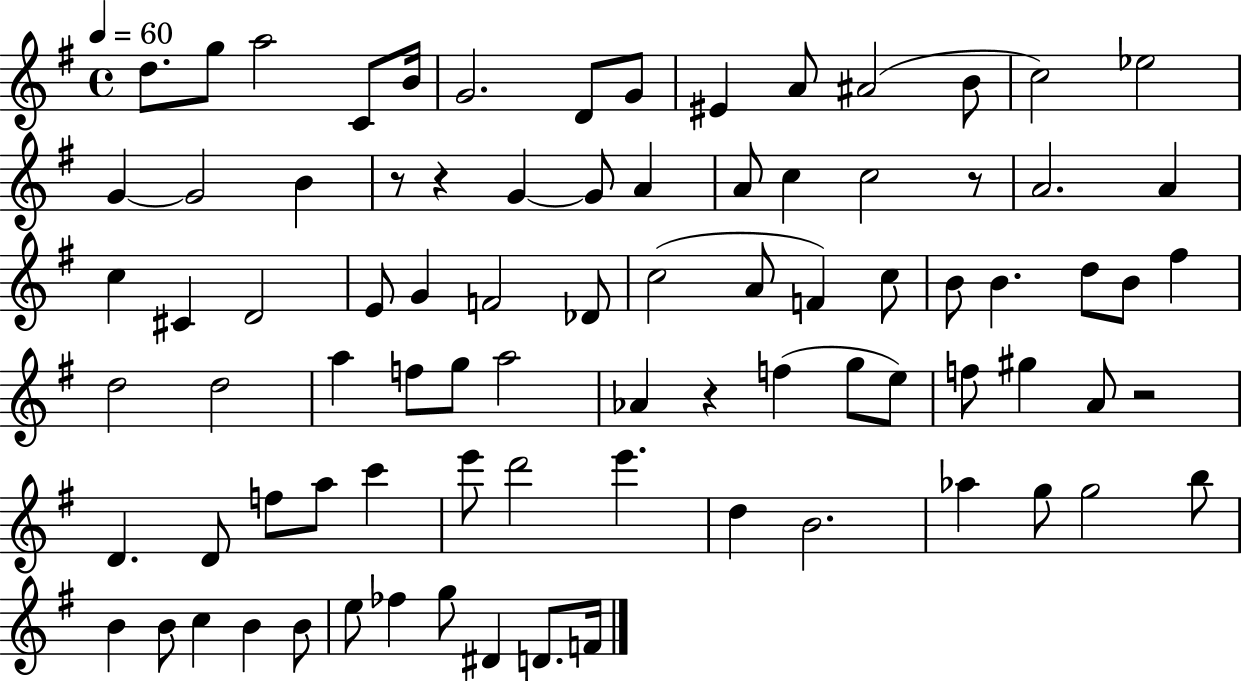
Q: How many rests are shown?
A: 5